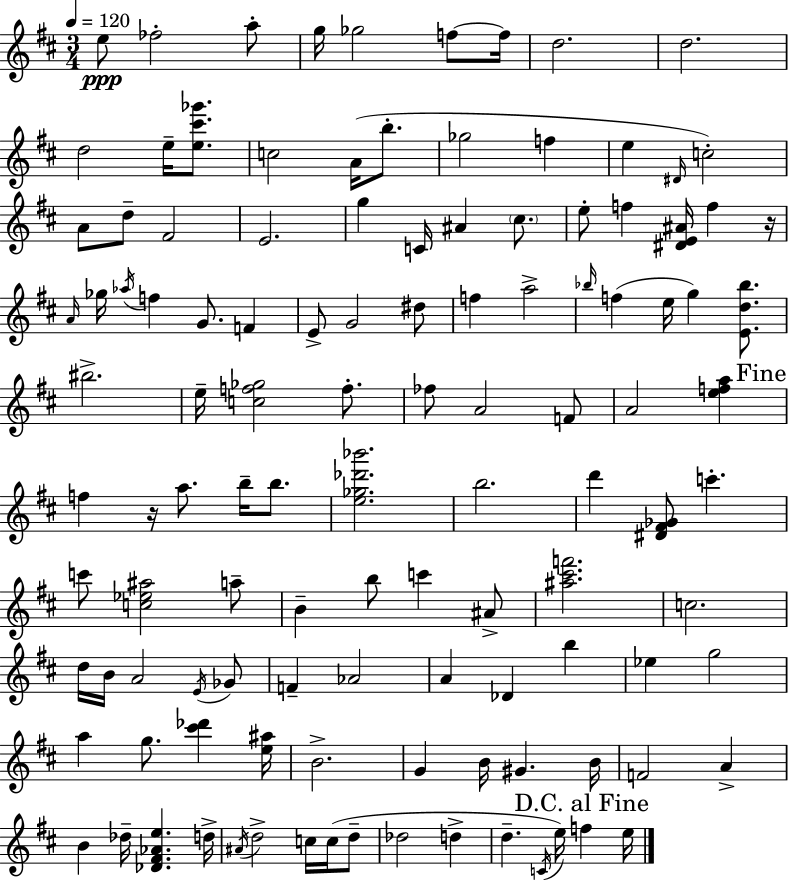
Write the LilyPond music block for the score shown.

{
  \clef treble
  \numericTimeSignature
  \time 3/4
  \key d \major
  \tempo 4 = 120
  e''8\ppp fes''2-. a''8-. | g''16 ges''2 f''8~ f''16 | d''2. | d''2. | \break d''2 e''16-- <e'' cis''' ges'''>8. | c''2 a'16( b''8.-. | ges''2 f''4 | e''4 \grace { dis'16 }) c''2-. | \break a'8 d''8-- fis'2 | e'2. | g''4 c'16 ais'4 \parenthesize cis''8. | e''8-. f''4 <dis' e' ais'>16 f''4 r16 | \break \grace { a'16 } ges''16 \acciaccatura { aes''16 } f''4 g'8. f'4 | e'8-> g'2 dis''8 | f''4 a''2-> | \grace { bes''16 }( f''4 e''16 g''4) <e' d'' bes''>8. | \break bis''2.-> | e''16-- <c'' f'' ges''>2 f''8.-. | fes''8 a'2 f'8 | a'2 <e'' f'' a''>4 | \break \once \override Score.RehearsalMark.break-visibility = #begin-of-line-invisible \once \override Score.RehearsalMark.self-alignment-X = #RIGHT \mark "Fine" f''4 r16 a''8. b''16-- b''8. | <e'' ges'' des''' bes'''>2. | b''2. | d'''4 <dis' fis' ges'>8 c'''4.-. | \break c'''8 <c'' ees'' ais''>2 a''8-- | b'4-- b''8 c'''4 ais'8-> | <ais'' cis''' f'''>2. | c''2. | \break d''16 b'16 a'2 \acciaccatura { e'16 } ges'8 | f'4-- aes'2 | a'4 des'4 b''4 | ees''4 g''2 | \break a''4 g''8. <cis''' des'''>4 <e'' ais''>16 | b'2.-> | g'4 b'16 gis'4. b'16 | f'2 a'4-> | \break b'4 des''16-- <des' fis' aes' e''>4. d''16-> | \acciaccatura { ais'16 } d''2-> c''16 c''16( d''8-- | des''2 d''4-> | d''4.-- \acciaccatura { c'16 }) e''16 f''4 e''16 | \break \once \override Score.RehearsalMark.break-visibility = #begin-of-line-invisible \once \override Score.RehearsalMark.self-alignment-X = #RIGHT \mark "D.C. al Fine" \bar "|."
}